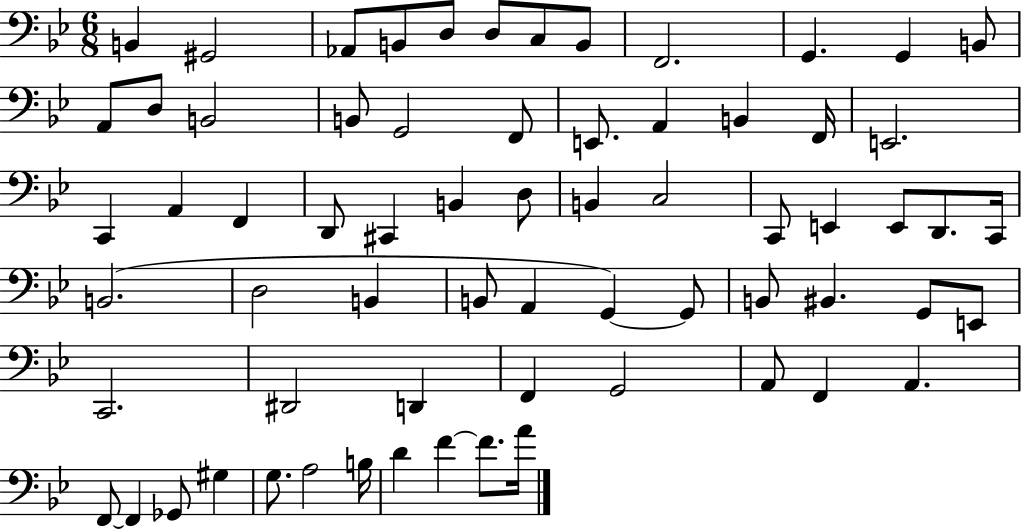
{
  \clef bass
  \numericTimeSignature
  \time 6/8
  \key bes \major
  b,4 gis,2 | aes,8 b,8 d8 d8 c8 b,8 | f,2. | g,4. g,4 b,8 | \break a,8 d8 b,2 | b,8 g,2 f,8 | e,8. a,4 b,4 f,16 | e,2. | \break c,4 a,4 f,4 | d,8 cis,4 b,4 d8 | b,4 c2 | c,8 e,4 e,8 d,8. c,16 | \break b,2.( | d2 b,4 | b,8 a,4 g,4~) g,8 | b,8 bis,4. g,8 e,8 | \break c,2. | dis,2 d,4 | f,4 g,2 | a,8 f,4 a,4. | \break f,8~ f,4 ges,8 gis4 | g8. a2 b16 | d'4 f'4~ f'8. a'16 | \bar "|."
}